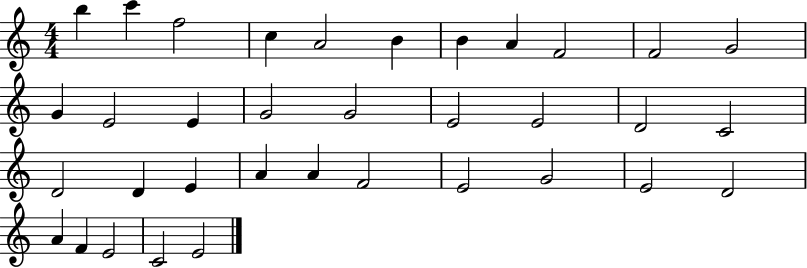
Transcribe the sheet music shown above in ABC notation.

X:1
T:
M:4/4
L:1/8
K:C
b2 c'2 f4 | c2 A4 B2 | B2 A2 F4 | F4 G4 |
G2 E4 E2 | G4 G4 | E4 E4 | D4 C4 |
D4 D2 E2 | A2 A2 F4 | E4 G4 | E4 D4 |
A2 F2 E4 | C4 E4 |]